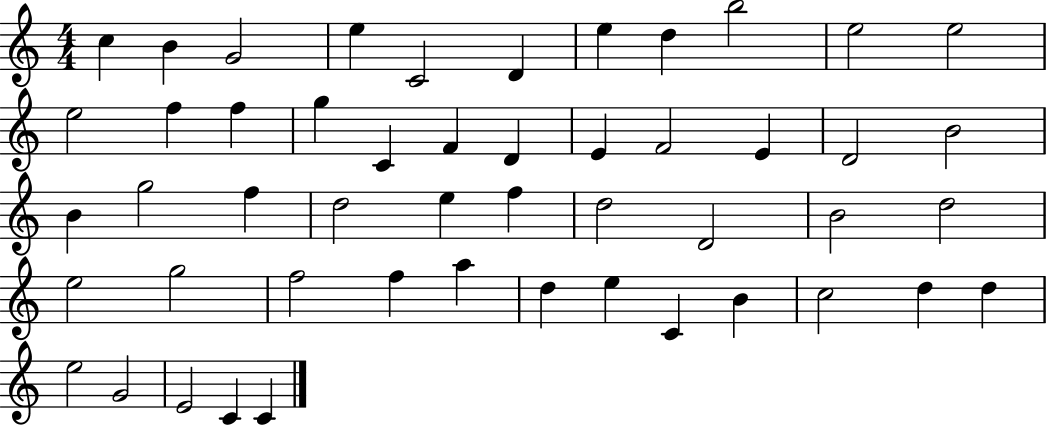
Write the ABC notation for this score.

X:1
T:
M:4/4
L:1/8
K:C
c2 B2 G4 | e2 C4 D2 | e2 d2 b4 | e4 e4 |
e4 f2 f2 | g2 C2 F2 D2 | E2 F4 E2 | D4 B4 |
B2 g4 f2 | d4 e2 f2 | d4 D4 | B4 d4 |
e4 g4 | f4 f2 a2 | d2 e2 C2 B2 | c4 d2 d2 |
e4 G4 | E4 C2 C2 |]